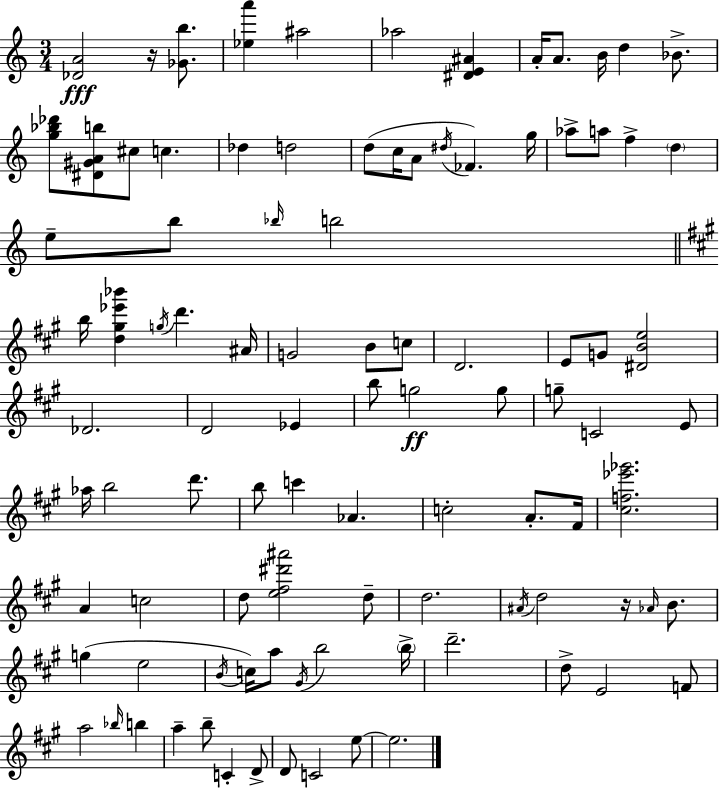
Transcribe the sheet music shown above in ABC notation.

X:1
T:
M:3/4
L:1/8
K:Am
!fff![_DA]4 z/2 [_Gb]3/2 | [_ea']2 ^a4 | _a4 [^DE^A]2 | .A/2 A3/2 B/2 d2 !accent!_B3/2 |
[g_b_d'] [^D^GA=b] ^c =c3 | _d2 =d4 | (d c/2 A {/^d/2} _F3) g/2 | !accent!_a =a !accent!f2 d2 |
!tenuto!e b {_b/2} =b4 ||
K:A
b/2 [dg_e'_b']2 {/=g/2} d'3 ^A/2 | =G4 B =c | D6 | E =G [^DBe]4 |
_D6 | D4 _E2 | b !ff!=g4 =g | !tenuto!=g =C4 E |
_a/2 b4 d'3/2 | b =c'2 _A3 | .=c4 .A3/2 F/2 | [c=f_e'_g']6 |
A2 =c4 | d [ef^d'^a']4 !tenuto!=d | d6 | {/^A/2} d4 z/2 {_A/2} B3/2 |
(=g2 e4 | {/B/2} =c/2) a {/G/2} b4 !accent!b/2 | !tenuto!d'6 | !accent!d E4 =F |
a4 {_b/2} =b2 | !tenuto!a2 !tenuto!b .=C2 !accent!D | D =C4 e- | e6 |]